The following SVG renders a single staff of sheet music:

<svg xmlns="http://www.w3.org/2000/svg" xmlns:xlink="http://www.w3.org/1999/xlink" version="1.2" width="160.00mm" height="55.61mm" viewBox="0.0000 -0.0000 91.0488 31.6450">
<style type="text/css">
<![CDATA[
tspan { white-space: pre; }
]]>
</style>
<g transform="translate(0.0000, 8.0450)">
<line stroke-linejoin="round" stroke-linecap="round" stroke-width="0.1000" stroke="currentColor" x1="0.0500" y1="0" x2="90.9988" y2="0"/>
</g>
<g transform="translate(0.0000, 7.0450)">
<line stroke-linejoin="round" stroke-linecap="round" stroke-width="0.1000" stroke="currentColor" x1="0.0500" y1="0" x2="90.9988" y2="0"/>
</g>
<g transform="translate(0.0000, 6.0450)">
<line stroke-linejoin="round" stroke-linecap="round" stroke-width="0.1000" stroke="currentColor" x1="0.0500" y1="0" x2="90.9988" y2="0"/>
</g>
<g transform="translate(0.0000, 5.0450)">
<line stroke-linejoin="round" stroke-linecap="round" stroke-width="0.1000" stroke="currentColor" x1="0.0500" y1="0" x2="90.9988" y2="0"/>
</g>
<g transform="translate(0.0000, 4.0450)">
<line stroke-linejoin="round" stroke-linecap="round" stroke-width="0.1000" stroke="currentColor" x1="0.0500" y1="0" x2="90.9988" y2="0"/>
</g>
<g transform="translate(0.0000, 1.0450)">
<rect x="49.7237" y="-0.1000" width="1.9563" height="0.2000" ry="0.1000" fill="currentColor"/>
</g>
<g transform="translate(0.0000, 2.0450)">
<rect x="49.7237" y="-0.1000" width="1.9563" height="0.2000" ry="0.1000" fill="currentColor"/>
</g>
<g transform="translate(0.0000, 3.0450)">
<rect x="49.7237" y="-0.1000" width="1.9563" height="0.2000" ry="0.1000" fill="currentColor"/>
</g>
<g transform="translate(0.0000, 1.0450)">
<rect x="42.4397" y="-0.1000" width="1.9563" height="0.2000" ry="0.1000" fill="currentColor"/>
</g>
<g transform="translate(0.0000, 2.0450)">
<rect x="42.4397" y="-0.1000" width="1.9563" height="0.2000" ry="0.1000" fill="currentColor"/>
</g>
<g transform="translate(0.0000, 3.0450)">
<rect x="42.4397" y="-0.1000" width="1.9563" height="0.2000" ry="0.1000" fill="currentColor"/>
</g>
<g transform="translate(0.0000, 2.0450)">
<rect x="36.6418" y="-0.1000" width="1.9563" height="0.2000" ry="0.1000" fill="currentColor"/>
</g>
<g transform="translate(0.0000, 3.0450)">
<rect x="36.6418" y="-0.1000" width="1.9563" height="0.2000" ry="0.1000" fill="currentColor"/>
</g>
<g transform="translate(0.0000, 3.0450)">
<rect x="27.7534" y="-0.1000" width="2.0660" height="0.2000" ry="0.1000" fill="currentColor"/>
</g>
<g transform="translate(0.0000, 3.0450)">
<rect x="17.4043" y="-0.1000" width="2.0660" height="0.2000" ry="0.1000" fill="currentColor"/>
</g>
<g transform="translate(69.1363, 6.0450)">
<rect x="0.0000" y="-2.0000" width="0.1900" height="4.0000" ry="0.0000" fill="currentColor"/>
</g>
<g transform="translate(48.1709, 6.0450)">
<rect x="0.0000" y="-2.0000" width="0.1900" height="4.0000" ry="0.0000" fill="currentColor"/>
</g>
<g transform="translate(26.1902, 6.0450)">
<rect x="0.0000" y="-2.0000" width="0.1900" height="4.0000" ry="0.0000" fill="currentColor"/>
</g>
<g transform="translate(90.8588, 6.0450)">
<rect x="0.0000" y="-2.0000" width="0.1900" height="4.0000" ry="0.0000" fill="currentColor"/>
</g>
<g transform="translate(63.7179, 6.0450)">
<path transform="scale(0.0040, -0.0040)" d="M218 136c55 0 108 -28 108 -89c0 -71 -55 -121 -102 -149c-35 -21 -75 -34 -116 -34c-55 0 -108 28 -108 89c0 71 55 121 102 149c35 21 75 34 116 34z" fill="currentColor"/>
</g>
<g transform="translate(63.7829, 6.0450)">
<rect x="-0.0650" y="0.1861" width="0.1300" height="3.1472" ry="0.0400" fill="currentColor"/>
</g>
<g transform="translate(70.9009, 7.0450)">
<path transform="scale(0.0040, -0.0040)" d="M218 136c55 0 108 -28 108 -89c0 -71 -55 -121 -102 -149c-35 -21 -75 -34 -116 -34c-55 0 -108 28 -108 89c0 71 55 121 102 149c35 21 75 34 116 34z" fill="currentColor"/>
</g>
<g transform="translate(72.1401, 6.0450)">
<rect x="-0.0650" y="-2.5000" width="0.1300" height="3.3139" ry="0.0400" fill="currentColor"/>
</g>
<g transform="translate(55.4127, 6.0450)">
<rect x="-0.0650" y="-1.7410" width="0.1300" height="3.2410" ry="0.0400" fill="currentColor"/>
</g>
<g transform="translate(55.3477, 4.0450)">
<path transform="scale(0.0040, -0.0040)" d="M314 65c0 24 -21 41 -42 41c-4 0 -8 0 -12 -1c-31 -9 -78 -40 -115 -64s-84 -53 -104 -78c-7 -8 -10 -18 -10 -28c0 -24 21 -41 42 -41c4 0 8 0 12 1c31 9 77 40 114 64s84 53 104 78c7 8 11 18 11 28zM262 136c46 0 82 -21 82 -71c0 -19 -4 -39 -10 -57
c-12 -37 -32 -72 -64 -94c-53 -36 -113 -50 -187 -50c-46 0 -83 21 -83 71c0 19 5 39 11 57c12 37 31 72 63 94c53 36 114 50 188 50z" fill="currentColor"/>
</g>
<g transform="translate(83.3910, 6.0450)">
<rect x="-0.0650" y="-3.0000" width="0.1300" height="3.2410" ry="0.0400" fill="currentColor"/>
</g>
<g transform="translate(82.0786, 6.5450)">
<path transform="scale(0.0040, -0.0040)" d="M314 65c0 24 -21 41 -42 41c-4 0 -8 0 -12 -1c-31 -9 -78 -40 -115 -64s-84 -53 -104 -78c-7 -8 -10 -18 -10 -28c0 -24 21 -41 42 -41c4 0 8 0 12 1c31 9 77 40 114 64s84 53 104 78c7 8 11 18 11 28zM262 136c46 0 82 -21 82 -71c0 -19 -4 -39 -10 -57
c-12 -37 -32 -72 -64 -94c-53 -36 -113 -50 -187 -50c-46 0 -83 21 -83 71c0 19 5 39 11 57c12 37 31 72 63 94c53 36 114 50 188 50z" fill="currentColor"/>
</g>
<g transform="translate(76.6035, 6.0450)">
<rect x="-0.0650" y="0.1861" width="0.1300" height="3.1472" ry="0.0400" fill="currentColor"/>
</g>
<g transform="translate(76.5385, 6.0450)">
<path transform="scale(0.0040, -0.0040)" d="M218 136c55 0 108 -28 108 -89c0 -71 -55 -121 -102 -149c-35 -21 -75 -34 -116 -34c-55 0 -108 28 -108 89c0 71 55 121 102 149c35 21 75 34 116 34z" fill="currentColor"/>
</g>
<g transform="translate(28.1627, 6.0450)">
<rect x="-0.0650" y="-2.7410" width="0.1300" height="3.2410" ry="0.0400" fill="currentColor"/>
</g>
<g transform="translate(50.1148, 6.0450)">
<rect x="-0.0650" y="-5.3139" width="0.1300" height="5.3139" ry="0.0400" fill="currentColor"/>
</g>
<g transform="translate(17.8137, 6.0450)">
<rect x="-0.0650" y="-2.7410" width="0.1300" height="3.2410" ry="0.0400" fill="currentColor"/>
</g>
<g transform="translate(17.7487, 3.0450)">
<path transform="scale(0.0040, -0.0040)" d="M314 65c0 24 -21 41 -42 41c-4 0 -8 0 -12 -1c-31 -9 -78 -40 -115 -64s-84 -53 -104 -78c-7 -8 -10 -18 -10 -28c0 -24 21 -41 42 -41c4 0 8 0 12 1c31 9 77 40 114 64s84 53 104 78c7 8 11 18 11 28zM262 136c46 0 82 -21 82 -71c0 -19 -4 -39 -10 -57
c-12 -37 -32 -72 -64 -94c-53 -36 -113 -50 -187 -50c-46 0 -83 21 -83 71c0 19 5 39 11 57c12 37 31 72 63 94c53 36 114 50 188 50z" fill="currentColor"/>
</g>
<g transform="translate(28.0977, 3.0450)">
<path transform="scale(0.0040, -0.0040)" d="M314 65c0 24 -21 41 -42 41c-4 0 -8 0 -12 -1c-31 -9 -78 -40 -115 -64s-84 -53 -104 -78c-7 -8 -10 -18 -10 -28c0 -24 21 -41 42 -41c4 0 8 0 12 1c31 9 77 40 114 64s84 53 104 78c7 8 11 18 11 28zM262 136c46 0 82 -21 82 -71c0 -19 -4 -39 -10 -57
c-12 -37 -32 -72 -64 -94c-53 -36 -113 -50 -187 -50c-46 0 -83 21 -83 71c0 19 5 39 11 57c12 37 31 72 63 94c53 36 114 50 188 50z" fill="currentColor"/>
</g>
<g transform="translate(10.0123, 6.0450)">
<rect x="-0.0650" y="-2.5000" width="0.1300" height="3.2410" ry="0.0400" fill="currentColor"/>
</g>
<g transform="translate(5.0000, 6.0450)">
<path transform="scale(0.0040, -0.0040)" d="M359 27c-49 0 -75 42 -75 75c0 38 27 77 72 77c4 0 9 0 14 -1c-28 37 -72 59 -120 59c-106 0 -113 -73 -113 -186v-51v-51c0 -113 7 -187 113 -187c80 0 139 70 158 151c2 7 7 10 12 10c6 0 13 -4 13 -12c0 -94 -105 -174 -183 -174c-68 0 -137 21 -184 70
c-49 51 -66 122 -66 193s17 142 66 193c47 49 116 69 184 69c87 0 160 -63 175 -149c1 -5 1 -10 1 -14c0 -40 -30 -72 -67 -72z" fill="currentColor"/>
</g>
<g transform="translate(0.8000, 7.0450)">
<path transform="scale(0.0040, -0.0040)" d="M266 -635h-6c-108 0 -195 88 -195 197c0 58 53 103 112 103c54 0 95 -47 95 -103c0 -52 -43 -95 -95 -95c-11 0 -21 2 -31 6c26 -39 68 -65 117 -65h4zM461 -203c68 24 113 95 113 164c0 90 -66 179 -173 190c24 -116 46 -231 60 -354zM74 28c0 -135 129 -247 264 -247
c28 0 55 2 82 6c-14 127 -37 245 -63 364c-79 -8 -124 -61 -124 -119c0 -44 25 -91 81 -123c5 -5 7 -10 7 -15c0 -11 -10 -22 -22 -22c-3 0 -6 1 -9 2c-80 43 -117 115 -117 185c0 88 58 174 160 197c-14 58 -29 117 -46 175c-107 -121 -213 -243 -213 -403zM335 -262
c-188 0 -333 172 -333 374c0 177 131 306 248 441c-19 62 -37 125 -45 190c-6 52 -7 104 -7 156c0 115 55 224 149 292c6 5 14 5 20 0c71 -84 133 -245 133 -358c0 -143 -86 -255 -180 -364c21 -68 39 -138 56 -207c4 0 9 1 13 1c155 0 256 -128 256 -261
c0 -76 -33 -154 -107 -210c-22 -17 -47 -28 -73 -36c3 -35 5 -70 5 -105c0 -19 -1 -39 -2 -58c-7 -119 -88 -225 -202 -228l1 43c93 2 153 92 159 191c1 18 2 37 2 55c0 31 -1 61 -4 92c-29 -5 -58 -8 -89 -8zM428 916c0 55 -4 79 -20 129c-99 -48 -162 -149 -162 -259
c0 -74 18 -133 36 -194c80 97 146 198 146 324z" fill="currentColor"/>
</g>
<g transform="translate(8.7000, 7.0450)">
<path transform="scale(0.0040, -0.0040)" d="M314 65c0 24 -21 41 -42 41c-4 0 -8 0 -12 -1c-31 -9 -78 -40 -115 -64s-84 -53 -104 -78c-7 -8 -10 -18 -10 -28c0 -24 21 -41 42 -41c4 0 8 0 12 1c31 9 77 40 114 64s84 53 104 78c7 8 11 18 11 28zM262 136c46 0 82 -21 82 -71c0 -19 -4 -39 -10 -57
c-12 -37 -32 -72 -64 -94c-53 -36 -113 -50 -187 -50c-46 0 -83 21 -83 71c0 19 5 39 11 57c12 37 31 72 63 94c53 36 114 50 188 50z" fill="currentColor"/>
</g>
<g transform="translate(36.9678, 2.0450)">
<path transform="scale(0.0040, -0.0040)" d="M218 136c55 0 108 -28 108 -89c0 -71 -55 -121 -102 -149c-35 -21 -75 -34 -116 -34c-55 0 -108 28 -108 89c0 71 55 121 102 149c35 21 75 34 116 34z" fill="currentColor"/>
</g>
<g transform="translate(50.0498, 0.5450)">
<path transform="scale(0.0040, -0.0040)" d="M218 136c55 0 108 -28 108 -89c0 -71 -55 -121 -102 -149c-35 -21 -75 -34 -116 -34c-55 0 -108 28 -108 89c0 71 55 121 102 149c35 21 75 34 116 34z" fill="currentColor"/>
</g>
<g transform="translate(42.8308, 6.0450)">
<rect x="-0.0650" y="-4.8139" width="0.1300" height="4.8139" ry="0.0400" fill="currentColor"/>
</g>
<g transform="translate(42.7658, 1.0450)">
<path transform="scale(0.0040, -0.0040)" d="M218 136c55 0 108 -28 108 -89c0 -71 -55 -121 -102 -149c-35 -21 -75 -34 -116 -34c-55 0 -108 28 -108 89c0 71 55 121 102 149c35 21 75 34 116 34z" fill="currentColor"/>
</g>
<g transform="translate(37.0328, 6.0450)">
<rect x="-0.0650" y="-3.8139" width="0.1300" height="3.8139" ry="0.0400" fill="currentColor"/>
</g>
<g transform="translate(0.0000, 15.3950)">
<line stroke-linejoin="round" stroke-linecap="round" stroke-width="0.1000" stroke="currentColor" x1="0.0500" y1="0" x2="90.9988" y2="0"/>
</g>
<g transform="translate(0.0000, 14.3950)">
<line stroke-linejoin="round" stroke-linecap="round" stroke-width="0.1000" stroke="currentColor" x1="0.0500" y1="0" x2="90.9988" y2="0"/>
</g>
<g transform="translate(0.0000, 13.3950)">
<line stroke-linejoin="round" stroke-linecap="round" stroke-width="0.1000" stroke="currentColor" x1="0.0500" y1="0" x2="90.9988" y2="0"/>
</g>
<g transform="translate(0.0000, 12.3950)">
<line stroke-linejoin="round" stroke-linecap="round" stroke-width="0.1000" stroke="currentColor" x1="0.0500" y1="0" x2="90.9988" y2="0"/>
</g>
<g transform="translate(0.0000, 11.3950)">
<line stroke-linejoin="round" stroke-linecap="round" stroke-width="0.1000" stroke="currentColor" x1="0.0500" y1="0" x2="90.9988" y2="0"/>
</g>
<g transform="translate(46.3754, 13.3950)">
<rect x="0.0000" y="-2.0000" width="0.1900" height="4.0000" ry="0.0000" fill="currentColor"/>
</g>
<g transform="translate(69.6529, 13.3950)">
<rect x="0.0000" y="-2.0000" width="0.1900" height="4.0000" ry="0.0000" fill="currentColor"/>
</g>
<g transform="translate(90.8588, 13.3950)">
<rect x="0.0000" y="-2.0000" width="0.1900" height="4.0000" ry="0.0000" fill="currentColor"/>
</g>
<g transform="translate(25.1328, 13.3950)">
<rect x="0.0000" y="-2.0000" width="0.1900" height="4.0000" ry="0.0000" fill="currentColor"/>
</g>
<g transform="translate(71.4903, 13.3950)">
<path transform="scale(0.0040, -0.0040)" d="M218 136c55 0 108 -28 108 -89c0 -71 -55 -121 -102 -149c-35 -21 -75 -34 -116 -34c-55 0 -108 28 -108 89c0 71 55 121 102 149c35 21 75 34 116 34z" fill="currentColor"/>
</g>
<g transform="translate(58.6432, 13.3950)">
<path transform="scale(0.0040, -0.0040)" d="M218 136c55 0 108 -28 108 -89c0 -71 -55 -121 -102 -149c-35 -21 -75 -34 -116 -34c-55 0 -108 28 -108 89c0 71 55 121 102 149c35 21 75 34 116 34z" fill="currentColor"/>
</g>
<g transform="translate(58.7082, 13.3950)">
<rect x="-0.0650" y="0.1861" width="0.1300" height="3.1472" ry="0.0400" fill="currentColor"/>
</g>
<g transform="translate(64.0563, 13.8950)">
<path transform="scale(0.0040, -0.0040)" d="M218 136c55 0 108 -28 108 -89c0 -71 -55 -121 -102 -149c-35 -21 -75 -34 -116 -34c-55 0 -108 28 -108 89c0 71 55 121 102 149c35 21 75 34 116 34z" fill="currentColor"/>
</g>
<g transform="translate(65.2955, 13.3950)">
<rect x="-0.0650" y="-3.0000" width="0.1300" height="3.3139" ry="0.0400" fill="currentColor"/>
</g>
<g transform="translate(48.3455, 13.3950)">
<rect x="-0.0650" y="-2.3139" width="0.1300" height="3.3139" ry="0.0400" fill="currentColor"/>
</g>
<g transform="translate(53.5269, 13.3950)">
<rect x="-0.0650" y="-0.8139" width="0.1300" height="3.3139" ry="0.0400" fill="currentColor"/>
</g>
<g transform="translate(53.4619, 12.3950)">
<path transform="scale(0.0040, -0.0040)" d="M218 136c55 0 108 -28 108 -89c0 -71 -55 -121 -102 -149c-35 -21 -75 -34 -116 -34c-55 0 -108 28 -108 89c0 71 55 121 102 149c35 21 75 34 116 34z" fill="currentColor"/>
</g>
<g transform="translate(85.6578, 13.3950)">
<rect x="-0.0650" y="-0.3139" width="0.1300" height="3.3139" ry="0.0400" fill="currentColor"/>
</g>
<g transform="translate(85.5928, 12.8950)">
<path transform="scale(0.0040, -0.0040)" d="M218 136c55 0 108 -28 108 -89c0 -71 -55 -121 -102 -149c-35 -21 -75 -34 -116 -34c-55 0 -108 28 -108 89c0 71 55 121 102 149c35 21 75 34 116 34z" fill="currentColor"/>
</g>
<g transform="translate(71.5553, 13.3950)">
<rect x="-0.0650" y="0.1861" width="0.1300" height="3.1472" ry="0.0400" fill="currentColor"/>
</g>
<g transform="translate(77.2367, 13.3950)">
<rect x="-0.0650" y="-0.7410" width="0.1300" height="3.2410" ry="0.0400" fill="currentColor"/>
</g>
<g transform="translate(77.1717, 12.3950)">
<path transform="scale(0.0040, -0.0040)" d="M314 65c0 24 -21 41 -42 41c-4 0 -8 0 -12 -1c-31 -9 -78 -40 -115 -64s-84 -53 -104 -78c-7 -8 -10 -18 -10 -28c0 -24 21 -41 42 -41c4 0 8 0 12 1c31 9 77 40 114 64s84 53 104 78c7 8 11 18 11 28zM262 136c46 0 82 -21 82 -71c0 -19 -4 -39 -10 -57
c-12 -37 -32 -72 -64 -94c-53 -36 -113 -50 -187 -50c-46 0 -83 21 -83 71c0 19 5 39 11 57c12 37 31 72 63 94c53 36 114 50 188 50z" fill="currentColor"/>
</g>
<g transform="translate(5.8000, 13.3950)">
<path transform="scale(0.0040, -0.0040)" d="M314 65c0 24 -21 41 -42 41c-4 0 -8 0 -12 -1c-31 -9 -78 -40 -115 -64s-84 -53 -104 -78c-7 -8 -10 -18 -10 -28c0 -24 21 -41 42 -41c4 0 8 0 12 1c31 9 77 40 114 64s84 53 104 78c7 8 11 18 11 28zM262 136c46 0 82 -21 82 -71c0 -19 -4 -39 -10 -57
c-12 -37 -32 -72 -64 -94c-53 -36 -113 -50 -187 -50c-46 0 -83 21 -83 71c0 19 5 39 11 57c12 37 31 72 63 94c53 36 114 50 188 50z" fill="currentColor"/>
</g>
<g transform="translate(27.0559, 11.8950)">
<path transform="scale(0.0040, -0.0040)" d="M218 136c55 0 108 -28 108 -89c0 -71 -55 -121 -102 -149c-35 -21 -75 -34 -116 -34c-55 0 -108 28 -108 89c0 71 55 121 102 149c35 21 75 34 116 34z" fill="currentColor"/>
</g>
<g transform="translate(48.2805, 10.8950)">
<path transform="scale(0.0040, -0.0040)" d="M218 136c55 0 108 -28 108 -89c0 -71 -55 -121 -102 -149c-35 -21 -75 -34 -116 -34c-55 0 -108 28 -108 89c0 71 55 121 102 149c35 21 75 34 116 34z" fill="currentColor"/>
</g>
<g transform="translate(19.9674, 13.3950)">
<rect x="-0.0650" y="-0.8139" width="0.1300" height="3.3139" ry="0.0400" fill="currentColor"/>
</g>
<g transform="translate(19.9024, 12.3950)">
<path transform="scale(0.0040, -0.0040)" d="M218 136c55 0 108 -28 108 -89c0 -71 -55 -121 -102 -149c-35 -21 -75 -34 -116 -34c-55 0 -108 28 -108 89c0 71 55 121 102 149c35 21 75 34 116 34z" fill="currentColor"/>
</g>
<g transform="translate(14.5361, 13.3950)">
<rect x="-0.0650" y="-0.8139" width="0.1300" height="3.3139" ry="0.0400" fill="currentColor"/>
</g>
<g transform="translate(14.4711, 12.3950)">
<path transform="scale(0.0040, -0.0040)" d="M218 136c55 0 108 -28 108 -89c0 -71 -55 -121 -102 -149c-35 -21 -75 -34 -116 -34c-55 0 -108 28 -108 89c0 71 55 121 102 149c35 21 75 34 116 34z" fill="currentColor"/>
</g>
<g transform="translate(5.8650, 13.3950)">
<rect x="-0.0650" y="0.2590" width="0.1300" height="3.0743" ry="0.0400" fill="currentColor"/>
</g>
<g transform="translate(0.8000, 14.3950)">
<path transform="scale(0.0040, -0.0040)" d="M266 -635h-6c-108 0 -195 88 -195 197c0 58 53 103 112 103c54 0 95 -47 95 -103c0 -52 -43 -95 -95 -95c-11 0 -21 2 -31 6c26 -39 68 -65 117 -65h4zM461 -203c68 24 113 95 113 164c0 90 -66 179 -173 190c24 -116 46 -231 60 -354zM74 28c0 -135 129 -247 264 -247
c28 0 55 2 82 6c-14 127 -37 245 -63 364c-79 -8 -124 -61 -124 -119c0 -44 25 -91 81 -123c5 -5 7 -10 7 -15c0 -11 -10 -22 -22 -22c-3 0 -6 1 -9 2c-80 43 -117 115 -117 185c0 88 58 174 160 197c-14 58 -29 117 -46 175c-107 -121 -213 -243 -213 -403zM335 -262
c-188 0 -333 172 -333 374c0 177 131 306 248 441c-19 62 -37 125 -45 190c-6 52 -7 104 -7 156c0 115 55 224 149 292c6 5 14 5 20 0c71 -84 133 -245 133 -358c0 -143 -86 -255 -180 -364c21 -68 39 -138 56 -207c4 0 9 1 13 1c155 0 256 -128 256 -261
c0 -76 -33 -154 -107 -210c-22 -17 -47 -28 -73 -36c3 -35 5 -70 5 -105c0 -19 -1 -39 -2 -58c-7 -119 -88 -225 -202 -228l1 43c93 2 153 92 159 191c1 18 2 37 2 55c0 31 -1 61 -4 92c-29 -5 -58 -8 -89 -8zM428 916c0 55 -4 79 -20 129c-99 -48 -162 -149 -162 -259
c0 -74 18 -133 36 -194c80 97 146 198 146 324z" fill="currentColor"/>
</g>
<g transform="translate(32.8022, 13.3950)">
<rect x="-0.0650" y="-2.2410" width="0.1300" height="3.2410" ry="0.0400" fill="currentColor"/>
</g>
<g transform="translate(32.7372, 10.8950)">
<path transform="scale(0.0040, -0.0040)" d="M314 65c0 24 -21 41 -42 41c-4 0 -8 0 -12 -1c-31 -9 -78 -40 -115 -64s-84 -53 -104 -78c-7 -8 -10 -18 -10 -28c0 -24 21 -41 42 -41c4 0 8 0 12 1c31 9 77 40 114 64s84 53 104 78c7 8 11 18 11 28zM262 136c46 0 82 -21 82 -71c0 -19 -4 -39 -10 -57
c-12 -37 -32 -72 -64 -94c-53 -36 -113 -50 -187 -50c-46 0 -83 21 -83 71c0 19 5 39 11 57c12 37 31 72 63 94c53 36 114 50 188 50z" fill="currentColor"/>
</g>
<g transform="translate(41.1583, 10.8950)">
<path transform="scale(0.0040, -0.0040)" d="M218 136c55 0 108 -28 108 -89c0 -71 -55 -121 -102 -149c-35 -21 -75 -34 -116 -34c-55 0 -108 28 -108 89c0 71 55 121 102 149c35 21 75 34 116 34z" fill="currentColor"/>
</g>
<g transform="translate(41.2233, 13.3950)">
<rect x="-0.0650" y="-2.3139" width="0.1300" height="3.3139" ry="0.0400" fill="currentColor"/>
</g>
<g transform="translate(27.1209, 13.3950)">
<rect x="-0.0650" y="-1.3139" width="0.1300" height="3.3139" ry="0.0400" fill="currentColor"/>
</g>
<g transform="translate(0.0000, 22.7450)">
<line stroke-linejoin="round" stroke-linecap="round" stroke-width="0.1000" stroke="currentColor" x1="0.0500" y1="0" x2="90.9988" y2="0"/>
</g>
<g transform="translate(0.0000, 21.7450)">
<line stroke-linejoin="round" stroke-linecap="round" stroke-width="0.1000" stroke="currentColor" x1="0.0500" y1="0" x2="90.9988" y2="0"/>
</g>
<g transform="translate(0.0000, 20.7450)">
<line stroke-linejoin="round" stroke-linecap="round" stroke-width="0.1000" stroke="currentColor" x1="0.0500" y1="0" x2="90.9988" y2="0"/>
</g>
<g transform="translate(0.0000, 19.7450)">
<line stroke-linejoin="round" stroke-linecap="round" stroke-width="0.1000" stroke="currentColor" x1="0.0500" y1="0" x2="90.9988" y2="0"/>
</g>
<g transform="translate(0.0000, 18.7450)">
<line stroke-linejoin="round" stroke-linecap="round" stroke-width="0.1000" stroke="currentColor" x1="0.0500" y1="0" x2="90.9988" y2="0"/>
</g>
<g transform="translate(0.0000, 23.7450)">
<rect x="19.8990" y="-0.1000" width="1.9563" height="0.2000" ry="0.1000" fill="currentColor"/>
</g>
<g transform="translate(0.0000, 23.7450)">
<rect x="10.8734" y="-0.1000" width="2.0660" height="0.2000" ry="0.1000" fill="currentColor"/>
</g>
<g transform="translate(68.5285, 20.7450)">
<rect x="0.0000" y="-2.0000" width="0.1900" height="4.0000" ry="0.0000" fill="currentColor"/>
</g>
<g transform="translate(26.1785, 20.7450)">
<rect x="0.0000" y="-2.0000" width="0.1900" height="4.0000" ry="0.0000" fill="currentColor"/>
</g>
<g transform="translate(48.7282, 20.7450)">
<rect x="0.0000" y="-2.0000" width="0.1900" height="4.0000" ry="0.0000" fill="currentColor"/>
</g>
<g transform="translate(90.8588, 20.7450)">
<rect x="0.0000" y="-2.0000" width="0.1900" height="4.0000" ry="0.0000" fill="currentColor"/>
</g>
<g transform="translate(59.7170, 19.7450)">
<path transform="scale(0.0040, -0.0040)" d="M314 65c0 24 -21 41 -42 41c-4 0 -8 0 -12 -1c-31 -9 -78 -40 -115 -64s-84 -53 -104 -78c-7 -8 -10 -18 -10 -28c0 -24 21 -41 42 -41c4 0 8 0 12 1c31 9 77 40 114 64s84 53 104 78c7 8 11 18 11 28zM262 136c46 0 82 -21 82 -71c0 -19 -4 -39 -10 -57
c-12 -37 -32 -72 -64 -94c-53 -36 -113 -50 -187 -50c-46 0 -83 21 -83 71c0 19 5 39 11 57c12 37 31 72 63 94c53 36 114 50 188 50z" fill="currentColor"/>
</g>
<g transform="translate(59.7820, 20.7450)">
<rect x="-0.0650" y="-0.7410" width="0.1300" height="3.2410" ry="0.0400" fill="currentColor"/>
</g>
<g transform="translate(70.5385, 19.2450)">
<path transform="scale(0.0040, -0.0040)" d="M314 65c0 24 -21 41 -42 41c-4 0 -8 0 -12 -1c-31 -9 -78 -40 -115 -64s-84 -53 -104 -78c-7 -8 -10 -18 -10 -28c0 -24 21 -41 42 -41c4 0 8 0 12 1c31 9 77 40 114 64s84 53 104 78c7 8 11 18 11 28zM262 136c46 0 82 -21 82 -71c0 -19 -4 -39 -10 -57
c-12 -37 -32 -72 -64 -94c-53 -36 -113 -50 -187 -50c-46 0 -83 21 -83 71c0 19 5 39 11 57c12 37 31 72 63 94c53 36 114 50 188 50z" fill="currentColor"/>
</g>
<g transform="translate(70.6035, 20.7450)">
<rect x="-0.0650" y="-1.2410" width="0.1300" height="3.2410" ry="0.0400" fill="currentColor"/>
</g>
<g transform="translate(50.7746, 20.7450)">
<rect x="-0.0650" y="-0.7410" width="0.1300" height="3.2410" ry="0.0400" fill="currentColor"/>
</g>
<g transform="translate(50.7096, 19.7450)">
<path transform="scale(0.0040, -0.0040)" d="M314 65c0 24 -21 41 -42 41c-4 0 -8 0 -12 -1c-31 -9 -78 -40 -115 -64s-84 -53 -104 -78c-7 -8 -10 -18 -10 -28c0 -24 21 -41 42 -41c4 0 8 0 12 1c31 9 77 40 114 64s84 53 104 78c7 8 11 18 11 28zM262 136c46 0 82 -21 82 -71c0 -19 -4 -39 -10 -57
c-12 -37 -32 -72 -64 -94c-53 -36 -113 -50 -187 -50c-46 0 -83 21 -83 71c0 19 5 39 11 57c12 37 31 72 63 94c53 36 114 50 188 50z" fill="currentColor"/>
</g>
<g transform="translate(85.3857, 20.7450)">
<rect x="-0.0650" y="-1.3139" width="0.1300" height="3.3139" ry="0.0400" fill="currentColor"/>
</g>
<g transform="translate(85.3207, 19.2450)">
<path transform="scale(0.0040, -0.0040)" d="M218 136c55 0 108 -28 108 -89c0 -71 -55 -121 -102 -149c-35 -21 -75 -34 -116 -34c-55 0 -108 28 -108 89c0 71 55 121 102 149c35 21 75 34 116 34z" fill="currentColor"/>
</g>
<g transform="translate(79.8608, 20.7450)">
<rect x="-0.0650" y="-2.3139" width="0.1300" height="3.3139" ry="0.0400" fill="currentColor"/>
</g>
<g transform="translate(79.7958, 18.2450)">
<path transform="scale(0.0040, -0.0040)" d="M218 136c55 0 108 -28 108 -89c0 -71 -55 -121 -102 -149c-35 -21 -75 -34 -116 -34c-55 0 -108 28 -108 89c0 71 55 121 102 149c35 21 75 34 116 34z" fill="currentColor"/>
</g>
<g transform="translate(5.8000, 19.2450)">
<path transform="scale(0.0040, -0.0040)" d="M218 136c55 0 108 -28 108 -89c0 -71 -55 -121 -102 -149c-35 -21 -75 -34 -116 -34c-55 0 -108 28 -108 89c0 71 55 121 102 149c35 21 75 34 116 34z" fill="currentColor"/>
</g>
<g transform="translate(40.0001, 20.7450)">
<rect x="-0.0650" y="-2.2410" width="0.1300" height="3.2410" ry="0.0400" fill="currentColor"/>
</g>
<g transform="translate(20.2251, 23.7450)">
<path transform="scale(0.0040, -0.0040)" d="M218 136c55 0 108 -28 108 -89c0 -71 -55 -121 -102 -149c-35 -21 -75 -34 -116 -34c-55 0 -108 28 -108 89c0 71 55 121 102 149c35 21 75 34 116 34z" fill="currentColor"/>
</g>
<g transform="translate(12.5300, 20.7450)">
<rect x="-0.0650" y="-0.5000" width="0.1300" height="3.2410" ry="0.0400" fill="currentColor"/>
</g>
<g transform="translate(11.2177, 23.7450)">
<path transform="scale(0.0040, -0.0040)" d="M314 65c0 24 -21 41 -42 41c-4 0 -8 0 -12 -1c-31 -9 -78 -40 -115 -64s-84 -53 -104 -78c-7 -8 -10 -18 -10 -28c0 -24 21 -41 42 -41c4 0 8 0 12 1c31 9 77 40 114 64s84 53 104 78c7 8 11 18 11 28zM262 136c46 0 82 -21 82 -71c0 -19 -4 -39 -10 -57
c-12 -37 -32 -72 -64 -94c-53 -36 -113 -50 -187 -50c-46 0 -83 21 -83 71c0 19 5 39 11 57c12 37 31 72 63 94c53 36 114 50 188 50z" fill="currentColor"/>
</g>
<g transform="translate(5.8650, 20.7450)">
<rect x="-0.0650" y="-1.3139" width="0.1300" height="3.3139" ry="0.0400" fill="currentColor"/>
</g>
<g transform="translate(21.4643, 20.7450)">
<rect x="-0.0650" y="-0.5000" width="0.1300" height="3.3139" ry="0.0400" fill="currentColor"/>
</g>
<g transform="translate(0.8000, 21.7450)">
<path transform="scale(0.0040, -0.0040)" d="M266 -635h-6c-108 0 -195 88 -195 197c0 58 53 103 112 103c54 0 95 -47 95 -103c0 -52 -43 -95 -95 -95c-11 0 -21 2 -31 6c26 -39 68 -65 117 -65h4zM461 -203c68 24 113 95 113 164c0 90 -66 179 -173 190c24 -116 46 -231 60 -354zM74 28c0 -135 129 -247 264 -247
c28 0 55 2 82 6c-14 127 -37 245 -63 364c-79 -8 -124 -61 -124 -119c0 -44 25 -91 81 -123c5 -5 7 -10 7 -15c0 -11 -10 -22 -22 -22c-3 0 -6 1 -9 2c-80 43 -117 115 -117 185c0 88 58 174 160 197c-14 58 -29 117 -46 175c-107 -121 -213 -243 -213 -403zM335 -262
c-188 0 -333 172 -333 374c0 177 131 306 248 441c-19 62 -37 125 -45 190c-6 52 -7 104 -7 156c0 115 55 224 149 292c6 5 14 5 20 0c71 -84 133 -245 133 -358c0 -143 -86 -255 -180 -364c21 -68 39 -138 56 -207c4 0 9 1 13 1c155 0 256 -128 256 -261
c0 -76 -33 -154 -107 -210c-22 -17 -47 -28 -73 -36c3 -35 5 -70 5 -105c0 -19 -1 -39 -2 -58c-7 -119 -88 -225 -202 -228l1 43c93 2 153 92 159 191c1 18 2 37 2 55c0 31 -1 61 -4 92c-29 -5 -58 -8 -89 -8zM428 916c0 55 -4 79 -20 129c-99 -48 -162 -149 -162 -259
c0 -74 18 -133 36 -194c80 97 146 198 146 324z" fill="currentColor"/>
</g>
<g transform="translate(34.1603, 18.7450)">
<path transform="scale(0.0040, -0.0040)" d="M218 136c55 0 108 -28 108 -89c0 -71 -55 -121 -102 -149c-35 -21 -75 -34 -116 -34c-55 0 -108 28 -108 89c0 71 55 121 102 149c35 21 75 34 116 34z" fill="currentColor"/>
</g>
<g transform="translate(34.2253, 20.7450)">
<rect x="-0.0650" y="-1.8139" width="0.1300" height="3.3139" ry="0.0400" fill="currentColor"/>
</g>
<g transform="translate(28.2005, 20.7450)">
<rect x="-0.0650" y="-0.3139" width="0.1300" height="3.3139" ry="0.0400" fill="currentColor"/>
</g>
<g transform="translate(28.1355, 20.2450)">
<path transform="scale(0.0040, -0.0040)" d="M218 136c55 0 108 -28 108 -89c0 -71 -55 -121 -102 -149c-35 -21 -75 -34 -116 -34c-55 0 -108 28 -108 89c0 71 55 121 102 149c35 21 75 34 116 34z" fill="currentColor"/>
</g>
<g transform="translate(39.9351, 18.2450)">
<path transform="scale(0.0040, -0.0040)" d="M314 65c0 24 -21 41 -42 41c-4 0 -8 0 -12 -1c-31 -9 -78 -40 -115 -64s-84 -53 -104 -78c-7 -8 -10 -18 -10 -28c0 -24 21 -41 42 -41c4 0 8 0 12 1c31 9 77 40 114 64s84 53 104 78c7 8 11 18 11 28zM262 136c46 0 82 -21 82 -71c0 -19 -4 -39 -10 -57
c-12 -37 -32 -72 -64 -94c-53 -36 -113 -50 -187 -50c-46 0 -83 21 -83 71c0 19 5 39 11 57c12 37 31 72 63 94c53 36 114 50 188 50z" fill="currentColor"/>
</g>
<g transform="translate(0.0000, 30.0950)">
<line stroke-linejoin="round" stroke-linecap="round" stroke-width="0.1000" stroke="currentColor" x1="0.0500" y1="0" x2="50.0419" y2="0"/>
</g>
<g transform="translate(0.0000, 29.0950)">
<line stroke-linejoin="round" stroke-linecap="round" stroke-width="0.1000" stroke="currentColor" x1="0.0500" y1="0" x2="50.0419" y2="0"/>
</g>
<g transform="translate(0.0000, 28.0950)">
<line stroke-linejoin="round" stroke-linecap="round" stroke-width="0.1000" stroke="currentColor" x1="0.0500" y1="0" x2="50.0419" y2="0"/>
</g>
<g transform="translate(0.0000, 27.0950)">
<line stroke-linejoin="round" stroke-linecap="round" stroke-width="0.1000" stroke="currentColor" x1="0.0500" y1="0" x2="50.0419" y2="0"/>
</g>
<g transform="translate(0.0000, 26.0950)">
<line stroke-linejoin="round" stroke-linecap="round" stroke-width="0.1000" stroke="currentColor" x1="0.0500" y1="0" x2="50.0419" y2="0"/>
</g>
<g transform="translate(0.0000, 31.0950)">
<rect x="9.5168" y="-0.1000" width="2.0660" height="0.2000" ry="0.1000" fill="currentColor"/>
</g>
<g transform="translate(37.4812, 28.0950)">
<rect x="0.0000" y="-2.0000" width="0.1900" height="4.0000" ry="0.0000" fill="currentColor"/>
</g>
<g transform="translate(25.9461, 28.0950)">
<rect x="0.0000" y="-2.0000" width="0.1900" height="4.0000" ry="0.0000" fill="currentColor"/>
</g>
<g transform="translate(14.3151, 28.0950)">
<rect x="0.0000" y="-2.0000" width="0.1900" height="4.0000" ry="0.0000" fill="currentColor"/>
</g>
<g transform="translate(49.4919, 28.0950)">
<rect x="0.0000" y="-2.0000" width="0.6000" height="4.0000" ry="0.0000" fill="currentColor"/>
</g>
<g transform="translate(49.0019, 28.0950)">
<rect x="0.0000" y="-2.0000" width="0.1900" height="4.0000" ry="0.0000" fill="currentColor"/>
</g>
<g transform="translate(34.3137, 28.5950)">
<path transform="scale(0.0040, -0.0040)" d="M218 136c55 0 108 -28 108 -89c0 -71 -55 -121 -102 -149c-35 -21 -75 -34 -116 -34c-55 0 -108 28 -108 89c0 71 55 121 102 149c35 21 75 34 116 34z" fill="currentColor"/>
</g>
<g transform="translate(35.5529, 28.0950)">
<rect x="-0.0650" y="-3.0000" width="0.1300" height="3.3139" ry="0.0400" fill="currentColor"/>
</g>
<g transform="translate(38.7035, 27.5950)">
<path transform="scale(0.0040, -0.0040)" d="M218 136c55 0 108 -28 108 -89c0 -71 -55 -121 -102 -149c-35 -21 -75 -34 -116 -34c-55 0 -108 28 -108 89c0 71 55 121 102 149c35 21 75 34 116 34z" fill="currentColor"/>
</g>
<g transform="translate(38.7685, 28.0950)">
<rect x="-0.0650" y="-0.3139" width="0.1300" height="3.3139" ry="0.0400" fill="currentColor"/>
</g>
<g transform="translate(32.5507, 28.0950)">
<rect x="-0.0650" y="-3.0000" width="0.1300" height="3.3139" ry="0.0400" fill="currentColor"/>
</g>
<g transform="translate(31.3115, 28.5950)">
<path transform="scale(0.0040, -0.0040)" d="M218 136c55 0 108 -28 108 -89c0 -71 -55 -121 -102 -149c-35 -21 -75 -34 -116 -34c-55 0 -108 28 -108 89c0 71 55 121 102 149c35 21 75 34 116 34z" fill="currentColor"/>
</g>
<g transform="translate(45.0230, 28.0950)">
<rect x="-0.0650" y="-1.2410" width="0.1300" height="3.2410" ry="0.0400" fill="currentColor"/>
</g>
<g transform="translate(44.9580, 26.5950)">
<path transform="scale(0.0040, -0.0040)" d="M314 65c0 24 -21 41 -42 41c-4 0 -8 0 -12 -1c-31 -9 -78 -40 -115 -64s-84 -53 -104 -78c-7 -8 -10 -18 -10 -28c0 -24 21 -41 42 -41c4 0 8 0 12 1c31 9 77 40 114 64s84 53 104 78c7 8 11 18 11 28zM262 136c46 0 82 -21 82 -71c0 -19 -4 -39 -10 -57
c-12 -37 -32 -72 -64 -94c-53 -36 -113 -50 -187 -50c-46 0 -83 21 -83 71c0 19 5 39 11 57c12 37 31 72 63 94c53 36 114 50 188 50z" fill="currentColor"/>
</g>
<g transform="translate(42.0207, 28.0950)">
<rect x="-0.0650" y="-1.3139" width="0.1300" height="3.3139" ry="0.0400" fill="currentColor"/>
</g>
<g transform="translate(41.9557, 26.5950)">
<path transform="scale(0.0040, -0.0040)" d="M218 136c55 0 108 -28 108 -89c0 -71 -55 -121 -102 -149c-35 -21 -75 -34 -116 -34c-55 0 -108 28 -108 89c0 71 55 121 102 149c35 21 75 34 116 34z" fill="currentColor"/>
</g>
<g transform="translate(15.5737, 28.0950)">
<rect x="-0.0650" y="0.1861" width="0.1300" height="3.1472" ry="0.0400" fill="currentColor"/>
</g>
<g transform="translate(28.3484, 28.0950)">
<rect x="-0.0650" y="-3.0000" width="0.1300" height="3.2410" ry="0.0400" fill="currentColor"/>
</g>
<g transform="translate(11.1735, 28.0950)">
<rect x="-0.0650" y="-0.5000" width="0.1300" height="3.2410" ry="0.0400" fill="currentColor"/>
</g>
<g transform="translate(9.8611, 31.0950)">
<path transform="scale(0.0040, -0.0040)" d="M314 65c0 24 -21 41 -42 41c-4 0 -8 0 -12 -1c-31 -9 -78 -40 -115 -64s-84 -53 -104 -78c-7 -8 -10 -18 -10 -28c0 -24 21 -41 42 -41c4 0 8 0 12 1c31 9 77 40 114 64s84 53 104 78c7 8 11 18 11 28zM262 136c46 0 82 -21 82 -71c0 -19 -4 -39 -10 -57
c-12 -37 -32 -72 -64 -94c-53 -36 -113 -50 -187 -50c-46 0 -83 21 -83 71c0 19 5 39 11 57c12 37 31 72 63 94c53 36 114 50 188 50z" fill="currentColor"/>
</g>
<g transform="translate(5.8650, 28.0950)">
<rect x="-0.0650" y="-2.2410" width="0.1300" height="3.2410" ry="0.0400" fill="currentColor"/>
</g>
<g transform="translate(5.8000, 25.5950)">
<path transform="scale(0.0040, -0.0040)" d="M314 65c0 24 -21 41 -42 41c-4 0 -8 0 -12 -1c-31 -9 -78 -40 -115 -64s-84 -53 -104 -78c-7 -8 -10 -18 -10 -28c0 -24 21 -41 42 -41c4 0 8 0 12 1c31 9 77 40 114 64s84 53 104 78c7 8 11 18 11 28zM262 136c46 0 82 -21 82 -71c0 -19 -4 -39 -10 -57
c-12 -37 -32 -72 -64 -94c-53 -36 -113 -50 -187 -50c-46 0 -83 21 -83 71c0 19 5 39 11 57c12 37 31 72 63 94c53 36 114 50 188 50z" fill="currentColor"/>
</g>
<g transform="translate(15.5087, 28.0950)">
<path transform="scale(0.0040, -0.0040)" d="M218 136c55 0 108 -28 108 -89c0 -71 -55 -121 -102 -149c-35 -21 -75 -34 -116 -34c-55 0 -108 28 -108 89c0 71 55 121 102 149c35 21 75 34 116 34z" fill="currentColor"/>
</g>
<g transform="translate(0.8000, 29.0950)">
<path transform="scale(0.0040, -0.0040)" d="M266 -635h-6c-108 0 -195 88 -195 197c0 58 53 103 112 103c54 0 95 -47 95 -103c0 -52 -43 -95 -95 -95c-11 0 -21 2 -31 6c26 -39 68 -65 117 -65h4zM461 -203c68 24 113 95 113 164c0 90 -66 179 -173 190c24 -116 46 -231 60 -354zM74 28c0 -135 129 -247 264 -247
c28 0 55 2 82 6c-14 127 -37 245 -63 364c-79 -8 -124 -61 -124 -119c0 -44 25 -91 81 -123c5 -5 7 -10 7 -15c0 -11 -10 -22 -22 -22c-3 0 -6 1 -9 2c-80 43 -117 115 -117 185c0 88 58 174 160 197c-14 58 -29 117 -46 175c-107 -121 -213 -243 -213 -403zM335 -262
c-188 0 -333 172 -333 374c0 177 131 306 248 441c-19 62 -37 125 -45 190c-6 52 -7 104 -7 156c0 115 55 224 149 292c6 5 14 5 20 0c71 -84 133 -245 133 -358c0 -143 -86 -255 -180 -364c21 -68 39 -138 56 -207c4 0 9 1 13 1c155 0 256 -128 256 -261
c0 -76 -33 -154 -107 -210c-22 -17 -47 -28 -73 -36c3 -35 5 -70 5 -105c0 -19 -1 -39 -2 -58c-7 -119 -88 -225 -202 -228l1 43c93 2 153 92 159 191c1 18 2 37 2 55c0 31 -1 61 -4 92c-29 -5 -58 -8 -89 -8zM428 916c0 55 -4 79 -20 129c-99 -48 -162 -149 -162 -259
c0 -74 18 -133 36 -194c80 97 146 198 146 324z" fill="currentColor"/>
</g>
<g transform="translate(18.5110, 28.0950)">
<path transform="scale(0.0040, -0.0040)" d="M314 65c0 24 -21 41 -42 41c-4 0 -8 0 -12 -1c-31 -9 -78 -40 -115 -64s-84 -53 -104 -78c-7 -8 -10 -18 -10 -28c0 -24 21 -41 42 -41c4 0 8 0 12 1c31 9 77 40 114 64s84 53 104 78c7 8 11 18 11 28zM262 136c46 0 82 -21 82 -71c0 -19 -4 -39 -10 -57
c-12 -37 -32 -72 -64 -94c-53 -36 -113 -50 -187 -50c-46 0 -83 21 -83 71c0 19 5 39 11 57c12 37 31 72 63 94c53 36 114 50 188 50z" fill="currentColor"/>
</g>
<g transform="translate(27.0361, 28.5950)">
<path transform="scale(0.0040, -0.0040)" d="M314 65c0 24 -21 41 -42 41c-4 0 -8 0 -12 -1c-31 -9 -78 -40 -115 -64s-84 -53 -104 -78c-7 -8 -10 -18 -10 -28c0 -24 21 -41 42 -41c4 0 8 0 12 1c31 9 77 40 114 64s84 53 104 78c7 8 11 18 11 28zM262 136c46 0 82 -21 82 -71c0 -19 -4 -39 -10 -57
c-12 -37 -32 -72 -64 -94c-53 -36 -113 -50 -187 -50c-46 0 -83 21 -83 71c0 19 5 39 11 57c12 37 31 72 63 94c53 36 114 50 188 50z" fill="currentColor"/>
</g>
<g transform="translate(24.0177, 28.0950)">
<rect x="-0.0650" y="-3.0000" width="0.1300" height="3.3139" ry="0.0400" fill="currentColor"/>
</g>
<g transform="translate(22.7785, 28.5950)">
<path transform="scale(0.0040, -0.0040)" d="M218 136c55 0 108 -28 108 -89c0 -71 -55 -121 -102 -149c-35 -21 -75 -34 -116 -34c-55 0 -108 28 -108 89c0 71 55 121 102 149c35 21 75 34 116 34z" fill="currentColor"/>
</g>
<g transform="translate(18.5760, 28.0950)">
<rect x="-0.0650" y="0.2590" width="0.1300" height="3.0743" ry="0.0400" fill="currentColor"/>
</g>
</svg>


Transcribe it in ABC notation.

X:1
T:
M:C
L:1/8
K:C
G4 a4 | a4 c'2 e'2 | f'2 f4 B2 | G2 B2 A4 |
B4 d2 d2 | e2 g4 g2 | g2 d2 B2 A2 | B2 d4 c2 |
e2 C4 C2 | c2 f2 g4 | d4 d4 | e4 g2 e2 |
g4 C4 | B2 B4 A2 | A4 A2 A2 | c2 e2 e4 |]